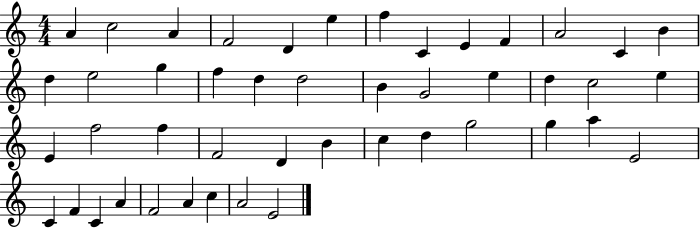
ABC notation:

X:1
T:
M:4/4
L:1/8
K:C
A2 c4 A2 | F4 D2 e2 | f2 C2 E2 F2 | A4 C2 B2 |
d2 e4 g2 | f2 d2 d4 | B2 G4 e2 | d2 c4 e2 |
E2 f4 f2 | F4 D2 B2 | c2 d2 g4 | g2 a2 E4 |
C2 F2 C2 A2 | F4 A2 c2 | A4 E4 |]